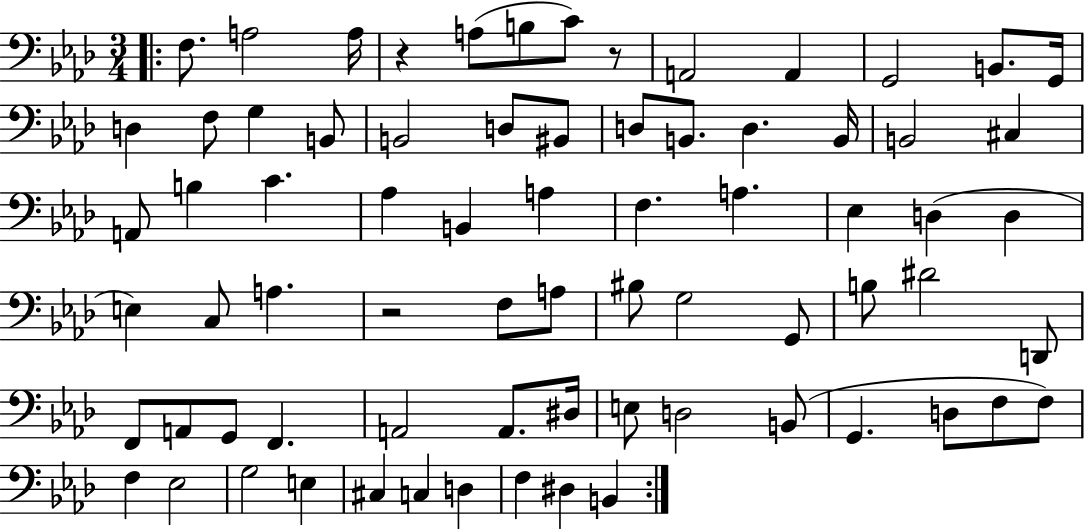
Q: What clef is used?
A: bass